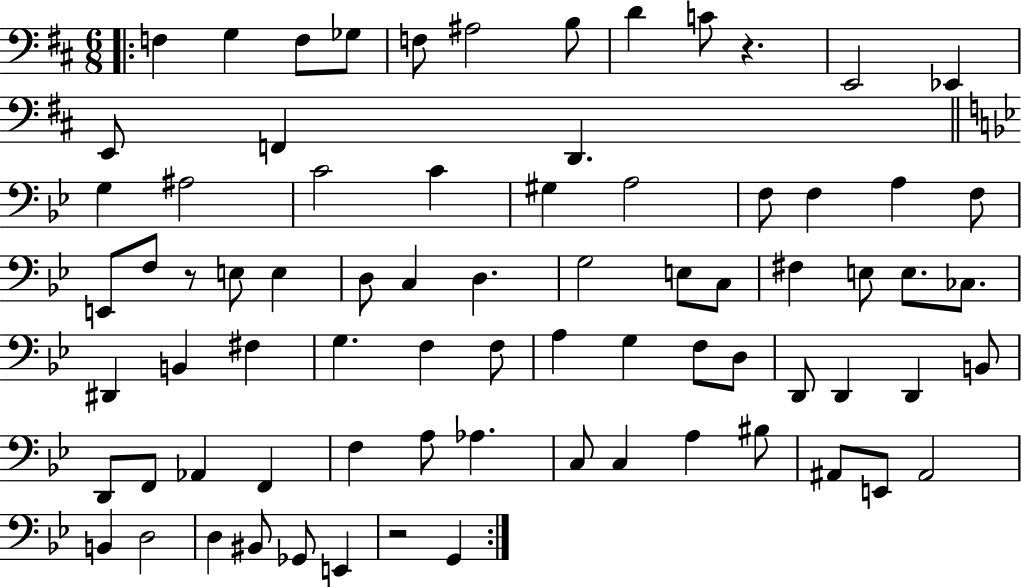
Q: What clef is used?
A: bass